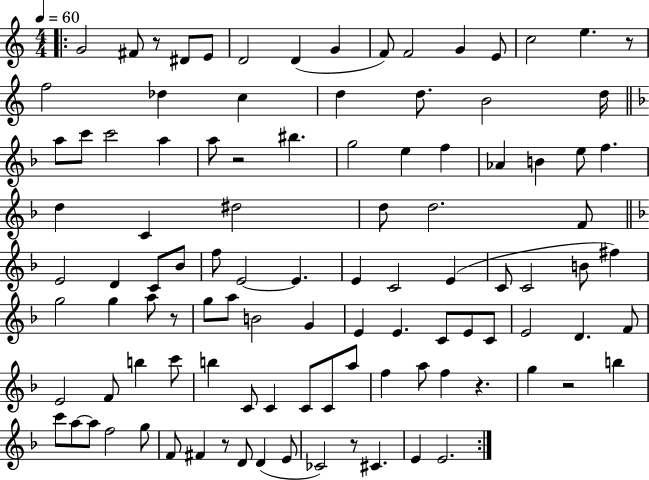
{
  \clef treble
  \numericTimeSignature
  \time 4/4
  \key c \major
  \tempo 4 = 60
  \repeat volta 2 { \bar ".|:" g'2 fis'8 r8 dis'8 e'8 | d'2 d'4( g'4 | f'8) f'2 g'4 e'8 | c''2 e''4. r8 | \break f''2 des''4 c''4 | d''4 d''8. b'2 d''16 | \bar "||" \break \key f \major a''8 c'''8 c'''2 a''4 | a''8 r2 bis''4. | g''2 e''4 f''4 | aes'4 b'4 e''8 f''4. | \break d''4 c'4 dis''2 | d''8 d''2. f'8 | \bar "||" \break \key d \minor e'2 d'4 c'8 bes'8 | f''8 e'2~ e'4. | e'4 c'2 e'4( | c'8 c'2 b'8 fis''4) | \break g''2 g''4 a''8 r8 | g''8 a''8 b'2 g'4 | e'4 e'4. c'8 e'8 c'8 | e'2 d'4. f'8 | \break e'2 f'8 b''4 c'''8 | b''4 c'8 c'4 c'8 c'8 a''8 | f''4 a''8 f''4 r4. | g''4 r2 b''4 | \break c'''8 a''8~ a''8 f''2 g''8 | f'8 fis'4 r8 d'8 d'4( e'8 | ces'2) r8 cis'4. | e'4 e'2. | \break }
}